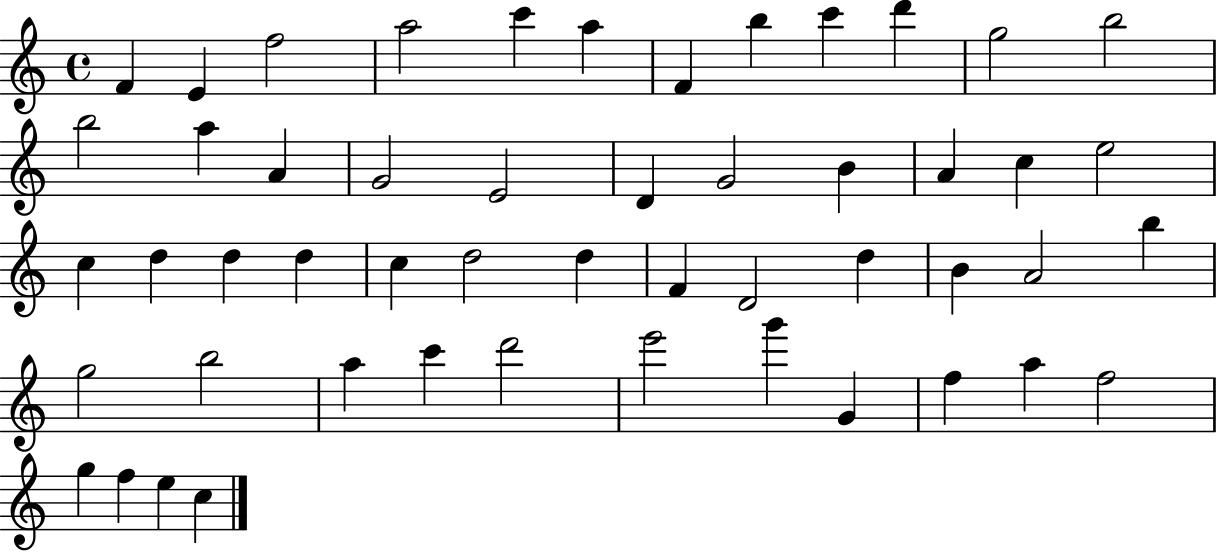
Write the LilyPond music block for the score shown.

{
  \clef treble
  \time 4/4
  \defaultTimeSignature
  \key c \major
  f'4 e'4 f''2 | a''2 c'''4 a''4 | f'4 b''4 c'''4 d'''4 | g''2 b''2 | \break b''2 a''4 a'4 | g'2 e'2 | d'4 g'2 b'4 | a'4 c''4 e''2 | \break c''4 d''4 d''4 d''4 | c''4 d''2 d''4 | f'4 d'2 d''4 | b'4 a'2 b''4 | \break g''2 b''2 | a''4 c'''4 d'''2 | e'''2 g'''4 g'4 | f''4 a''4 f''2 | \break g''4 f''4 e''4 c''4 | \bar "|."
}